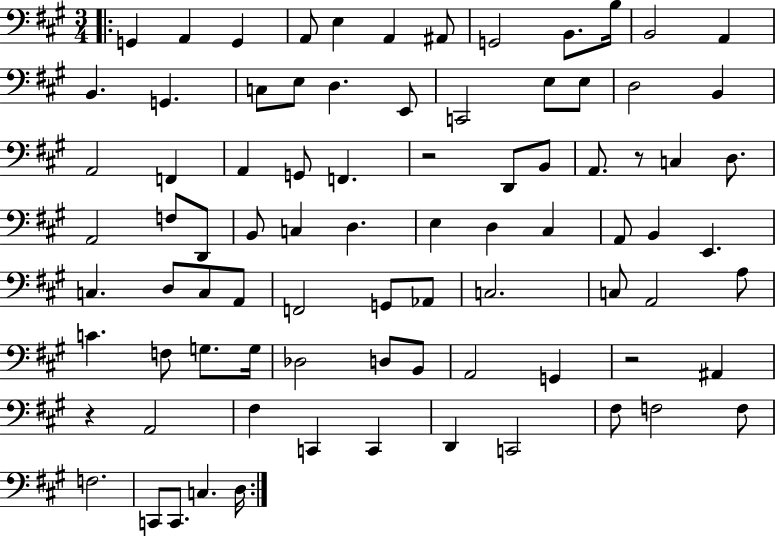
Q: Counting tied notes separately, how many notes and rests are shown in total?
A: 84